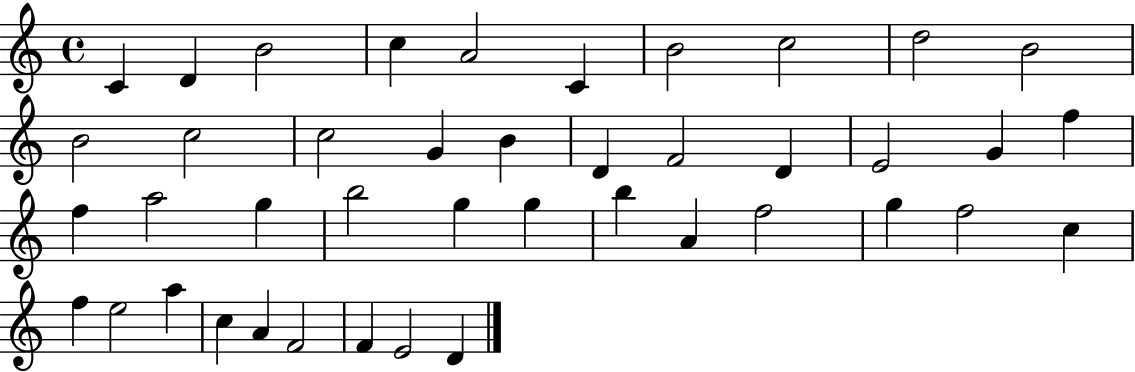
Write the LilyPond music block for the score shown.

{
  \clef treble
  \time 4/4
  \defaultTimeSignature
  \key c \major
  c'4 d'4 b'2 | c''4 a'2 c'4 | b'2 c''2 | d''2 b'2 | \break b'2 c''2 | c''2 g'4 b'4 | d'4 f'2 d'4 | e'2 g'4 f''4 | \break f''4 a''2 g''4 | b''2 g''4 g''4 | b''4 a'4 f''2 | g''4 f''2 c''4 | \break f''4 e''2 a''4 | c''4 a'4 f'2 | f'4 e'2 d'4 | \bar "|."
}